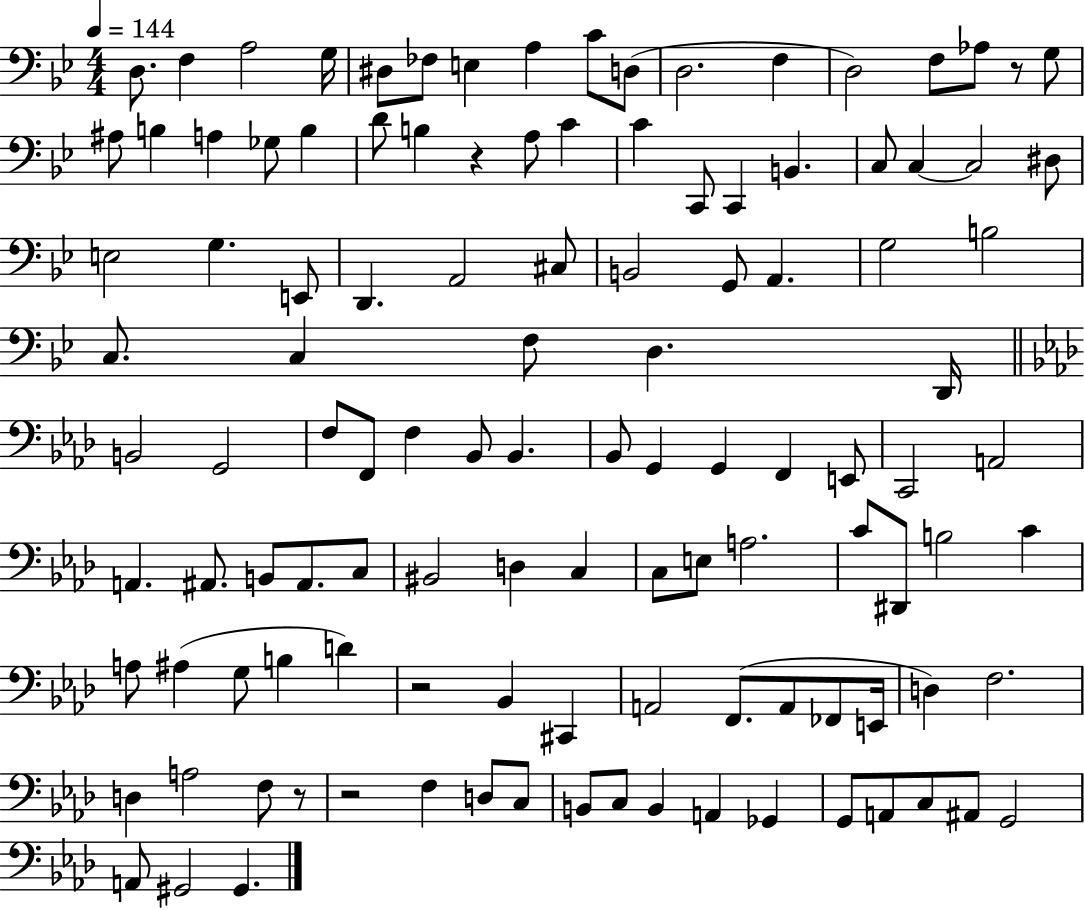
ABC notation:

X:1
T:
M:4/4
L:1/8
Q:1/4=144
K:Bb clef=bass
D,3/2 F,2 A,4 G,/2 | ^D, _F, =E,2 A,2 C (=D, | D,6 F,2 | D,4) F, _A, z G, |
^A, =B,2 =A,2 _G, =B,2 | D =B,2 z2 A, C2 | C2 C,, C,,2 =B,,3 | C, C,2- C,4 ^D, |
=E,4 G,3 =E,, | D,,3 A,,4 ^C, | =B,,4 G,, A,,3 | G,4 =B,4 |
C,3/2 C,2 F, D,3 D,,/2 ||
K:Fm clef=bass
=B,,4 G,,4 | F, F,, F,2 B,, B,,3 | B,, G,,2 G,,2 F,,2 =E,, | C,,4 =A,,4 |
=A,,3 ^A,,3/2 =B,, ^A,,3/2 C, | ^B,,4 =D,2 C,2 | C, =E, =A,6 | C ^D,, =B,4 C2 |
=A, (^A,2 G, =B,2 =D2) | z4 B,,2 ^C,,2 | =A,,4 (F,,3/2 =A,, _F,, =E,,/2 | =D,2) F,6 |
=D,2 =A,4 F, z | z4 F,2 =D, C, | =B,, C, =B,,2 =A,,2 _G,,2 | G,, =A,, C, ^A,, G,,4 |
=A,, ^G,,4 ^G,,3 |]